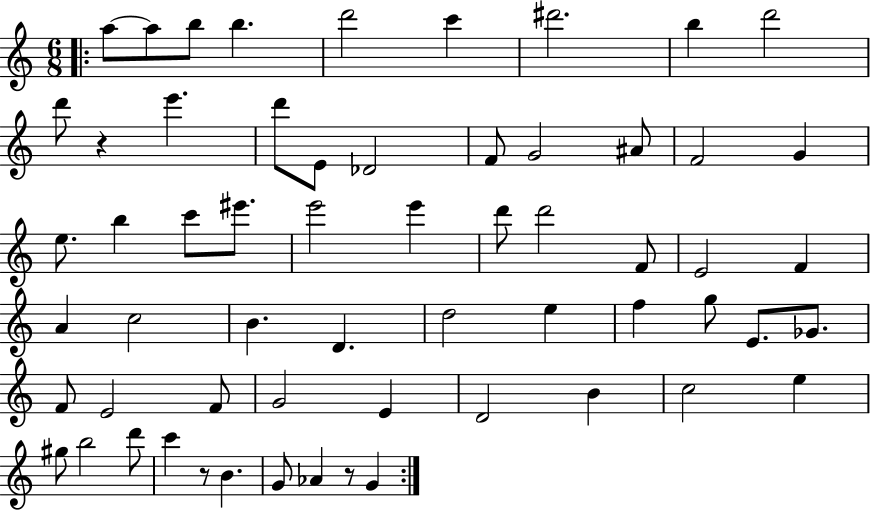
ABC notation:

X:1
T:
M:6/8
L:1/8
K:C
|: a- a b b3 | d'4 c'2 | ^d'6 | b2 d'4 |
d' z2 e'3 | d' E _D4 | F G4 ^A | F4 G2 |
e3/2 b2 c' ^e'3/2 | e'4 e'2 | d' d'4 F | E4 F2 |
A2 c4 | B3 D3 | d4 e2 | f2 g E3/2 _G3/2 |
F E4 F | G4 E2 | D4 B2 | c4 e2 |
^g b4 d' | c'2 z B3 | G _A2 z G2 :|